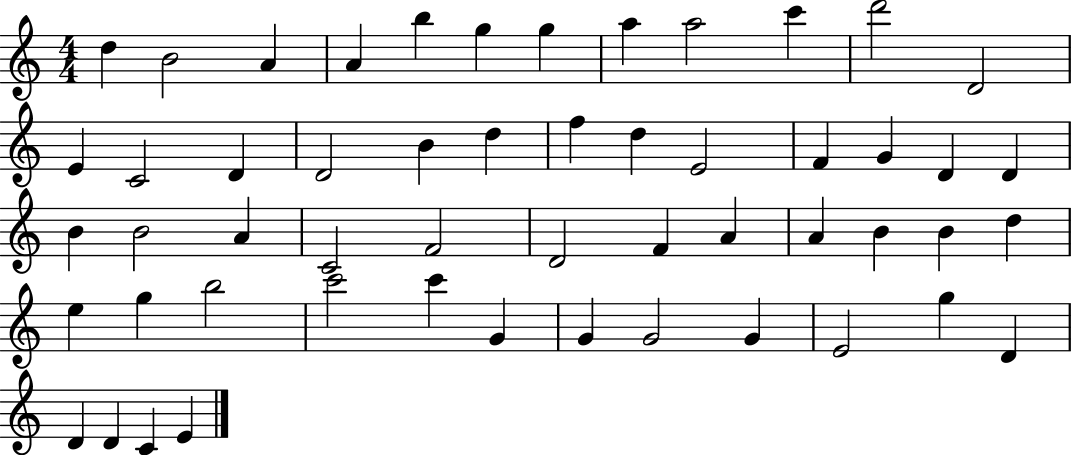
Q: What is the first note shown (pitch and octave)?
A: D5